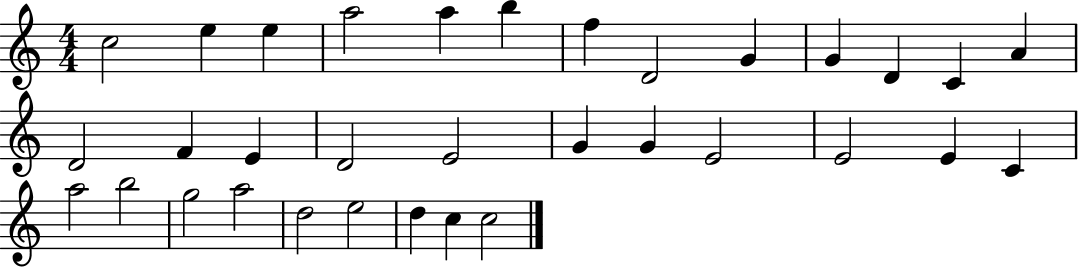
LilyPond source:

{
  \clef treble
  \numericTimeSignature
  \time 4/4
  \key c \major
  c''2 e''4 e''4 | a''2 a''4 b''4 | f''4 d'2 g'4 | g'4 d'4 c'4 a'4 | \break d'2 f'4 e'4 | d'2 e'2 | g'4 g'4 e'2 | e'2 e'4 c'4 | \break a''2 b''2 | g''2 a''2 | d''2 e''2 | d''4 c''4 c''2 | \break \bar "|."
}